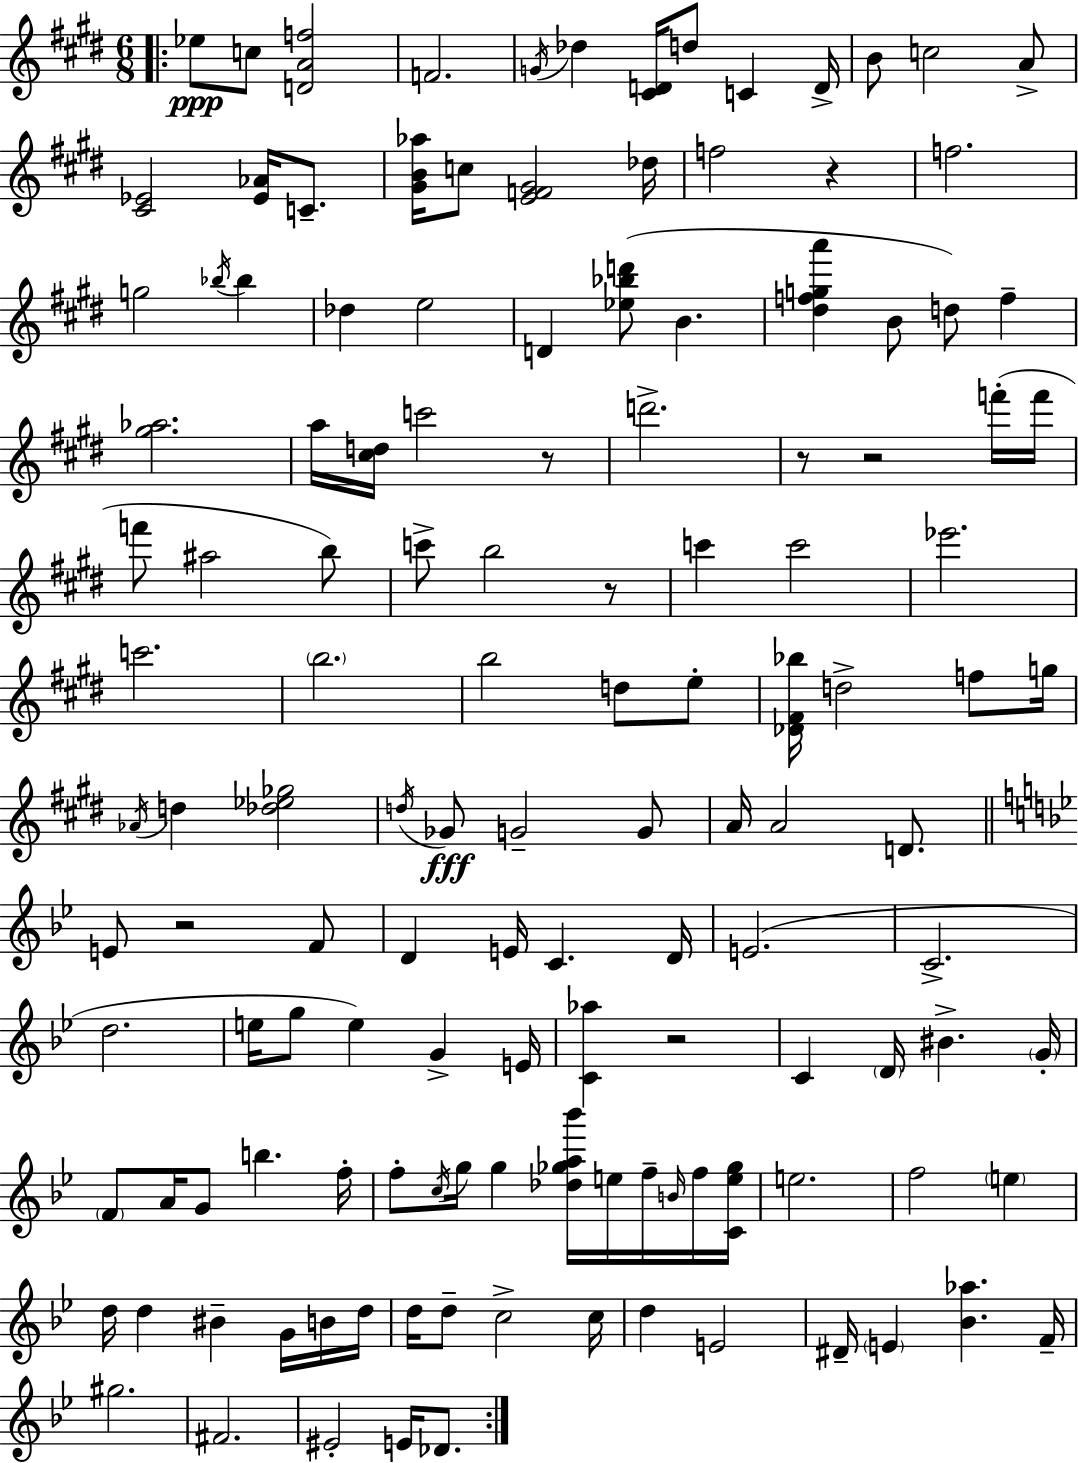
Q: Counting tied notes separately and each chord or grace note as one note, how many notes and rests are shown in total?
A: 133